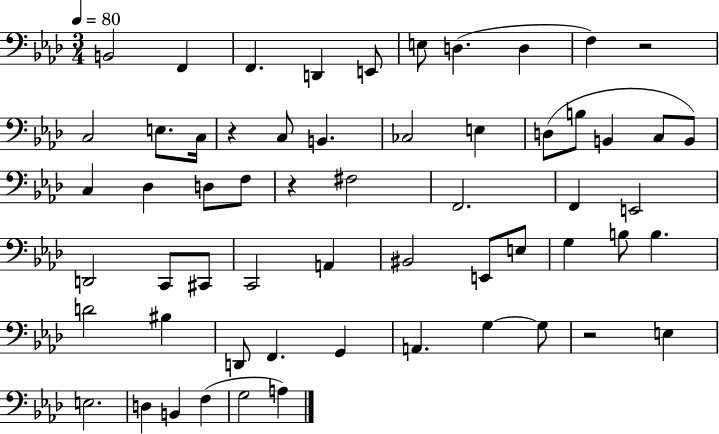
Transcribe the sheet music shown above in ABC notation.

X:1
T:
M:3/4
L:1/8
Q:1/4=80
K:Ab clef=bass
=B,,4 F,,2 | F,,3 =D,,2 =E,, | =E, (=D,3 =D,2 | F,2) z4 |
C,4 =E,3/2 C,/2 | z2 C, =B,,3 | _C,4 =E,2 | (=D, =B, =B,,2 C, =B,,) |
C,2 D,2 =D, F, | z2 ^F,4 | F,,6 | F,,2 =E,,4 |
=D,,4 C,, ^C,, | C,,4 =A,,2 | ^B,,4 =E,, =E, | G,2 =B, =B,3 |
=D4 ^B,2 | =D,, F,,3 G,,2 | =A,,3 G,2- G, | z4 =E,2 |
=E,6 | =D,2 =B,,2 (F,2 | G,4 =A,2) |]